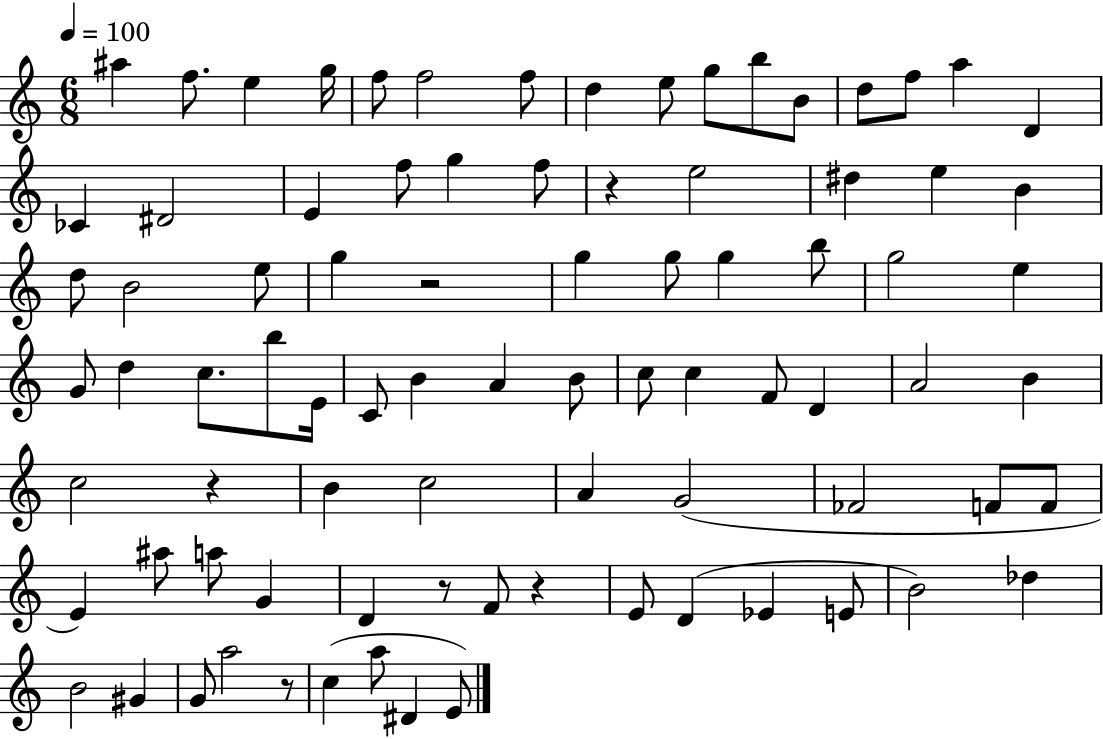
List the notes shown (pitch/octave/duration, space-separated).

A#5/q F5/e. E5/q G5/s F5/e F5/h F5/e D5/q E5/e G5/e B5/e B4/e D5/e F5/e A5/q D4/q Cb4/q D#4/h E4/q F5/e G5/q F5/e R/q E5/h D#5/q E5/q B4/q D5/e B4/h E5/e G5/q R/h G5/q G5/e G5/q B5/e G5/h E5/q G4/e D5/q C5/e. B5/e E4/s C4/e B4/q A4/q B4/e C5/e C5/q F4/e D4/q A4/h B4/q C5/h R/q B4/q C5/h A4/q G4/h Fb4/h F4/e F4/e E4/q A#5/e A5/e G4/q D4/q R/e F4/e R/q E4/e D4/q Eb4/q E4/e B4/h Db5/q B4/h G#4/q G4/e A5/h R/e C5/q A5/e D#4/q E4/e